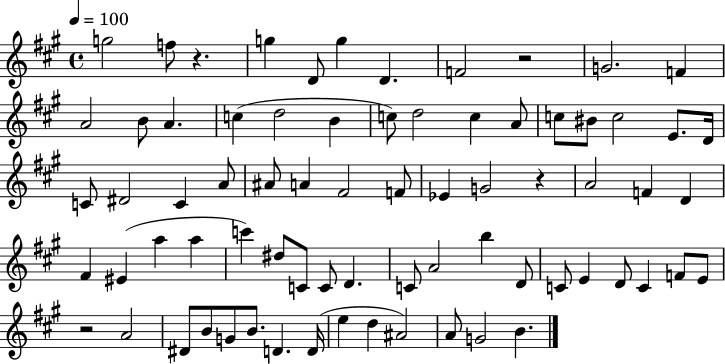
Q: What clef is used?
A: treble